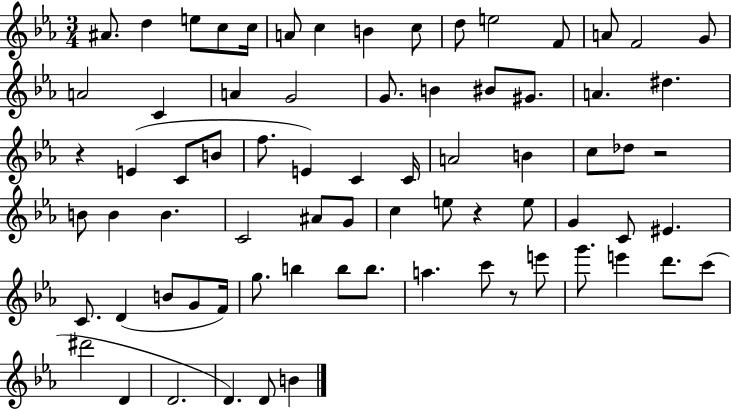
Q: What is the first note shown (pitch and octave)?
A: A#4